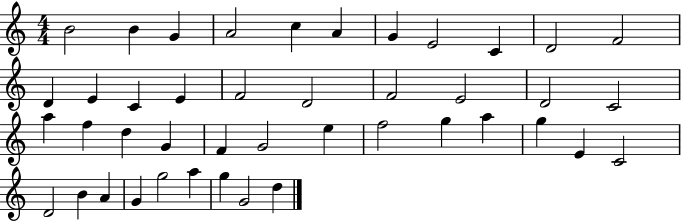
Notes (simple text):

B4/h B4/q G4/q A4/h C5/q A4/q G4/q E4/h C4/q D4/h F4/h D4/q E4/q C4/q E4/q F4/h D4/h F4/h E4/h D4/h C4/h A5/q F5/q D5/q G4/q F4/q G4/h E5/q F5/h G5/q A5/q G5/q E4/q C4/h D4/h B4/q A4/q G4/q G5/h A5/q G5/q G4/h D5/q